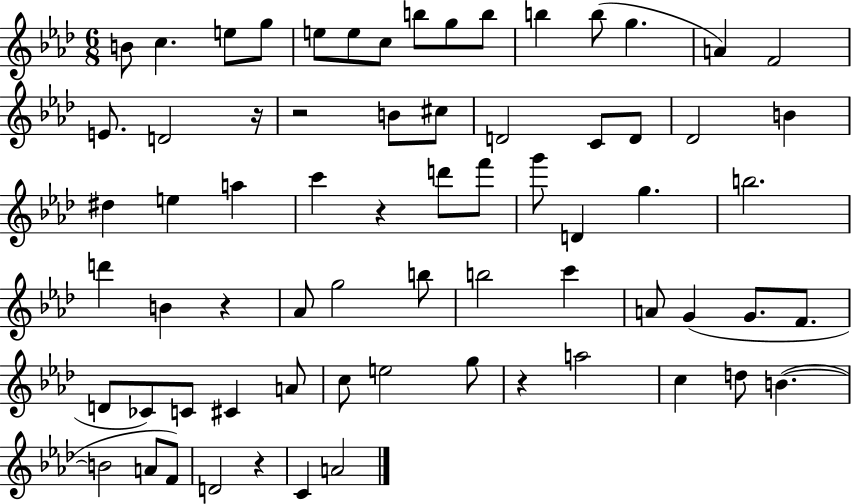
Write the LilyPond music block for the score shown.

{
  \clef treble
  \numericTimeSignature
  \time 6/8
  \key aes \major
  b'8 c''4. e''8 g''8 | e''8 e''8 c''8 b''8 g''8 b''8 | b''4 b''8( g''4. | a'4) f'2 | \break e'8. d'2 r16 | r2 b'8 cis''8 | d'2 c'8 d'8 | des'2 b'4 | \break dis''4 e''4 a''4 | c'''4 r4 d'''8 f'''8 | g'''8 d'4 g''4. | b''2. | \break d'''4 b'4 r4 | aes'8 g''2 b''8 | b''2 c'''4 | a'8 g'4( g'8. f'8. | \break d'8 ces'8) c'8 cis'4 a'8 | c''8 e''2 g''8 | r4 a''2 | c''4 d''8 b'4.~( | \break b'2 a'8 f'8) | d'2 r4 | c'4 a'2 | \bar "|."
}